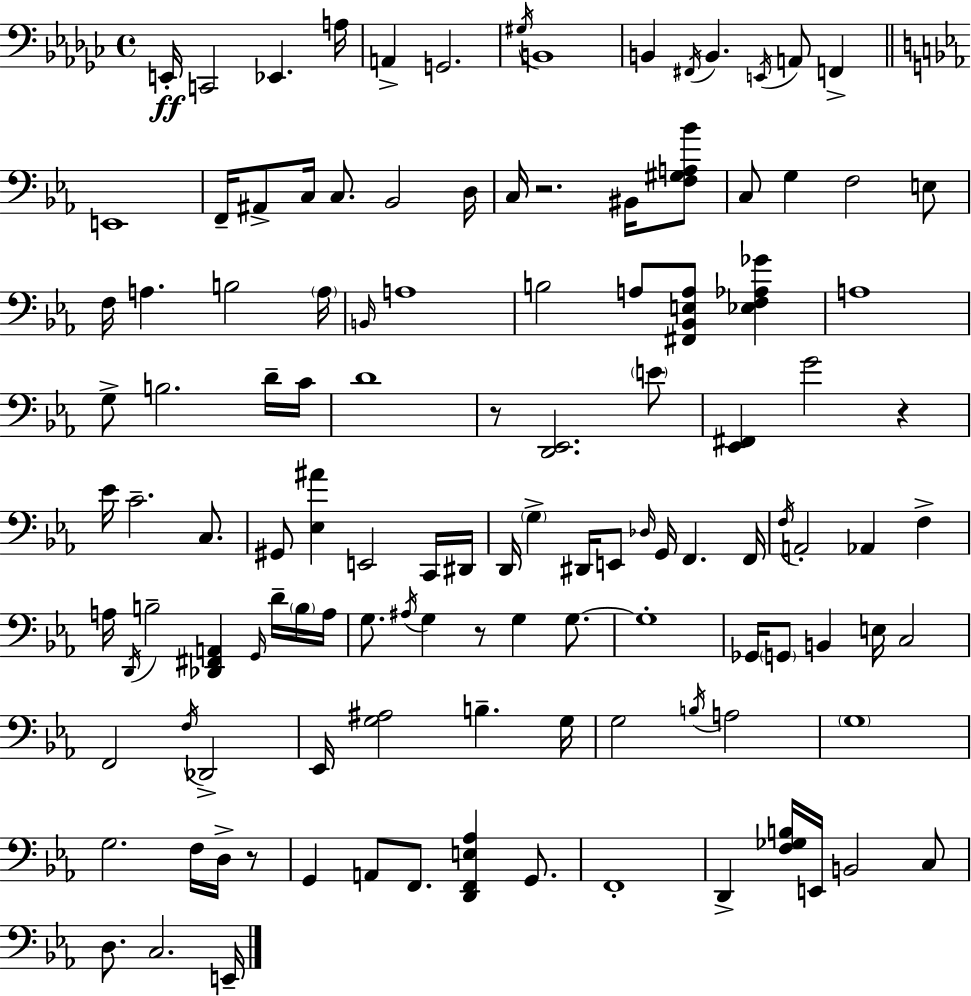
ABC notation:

X:1
T:
M:C
L:1/8
K:Ebm clef=bass
!ff!.=E,,/2 =C,,4 _E,,3 =A,/2 | !accent!=A,,2 =G,,6 | {/^G,/2} =B,,8 | =B,,2 {/^F,,/2} =B,,3 {/=E,,/2} =A,, !accent!=F,,2 ||
K:Cm clef=bass
=E,,8 | !tenuto!F,,/2 !accent!^A,, C,/2 C,3/2 B,,4 D,/2 | C,/2 z6 ^B,,/2 [F,^G,=A,_B] | C, G,2 F,4 =E, |
F,/2 =A,3 =B,4 =A,/2 | {=B,,/2} =A,8 | =B,4 =A, [^F,,_B,,=E,=A,] [_E,=F,_A,_G]2 | =A,8 |
!accent!G, =B,6 !tenuto!D/2 C/2 | D8 | z [D,,E,,]6 =E | [E,,^F,,]2 G4 z2 |
E/2 !tenuto!C6 C,3/2 | ^G,, [E,^A]2 =E,,4 C,,/2 ^D,,/2 | D,,/2 !accent!G,2 ^D,,/2 =E,, {_D,/2} G,,/2 F,,3 F,,/2 | {/F,/2} .=A,,4 _A,,2 !accent!F,2 |
=A,/2 {/D,,/2} !tenuto!=B,4 [_D,,^F,,=A,,]2 {G,,/2} !tenuto!=D/2 =B,/2 =A,/2 | G,3/2 {/^A,/2} G,2 z G,2 G,3/2- | .G,8 | _G,,/2 =G,, =B,,2 =E,/2 C,4 |
F,,4 {/F,/2} !accent!_D,,4 | E,,/2 [G,^A,]4 !tenuto!=B,3 G,/2 | G,4 {/=B,/2} =A,4 | G,8 |
G,6 F,/2 !accent!D,/2 z | G,,2 =A,, F,,3/2 [D,,F,,=E,_A,]2 G,,3/2 | .F,,8 | !accent!D,,2 [F,_G,=B,]/2 =E,,/2 =B,,4 C, |
D,3/2 C,6 !tenuto!=E,,/2 |]